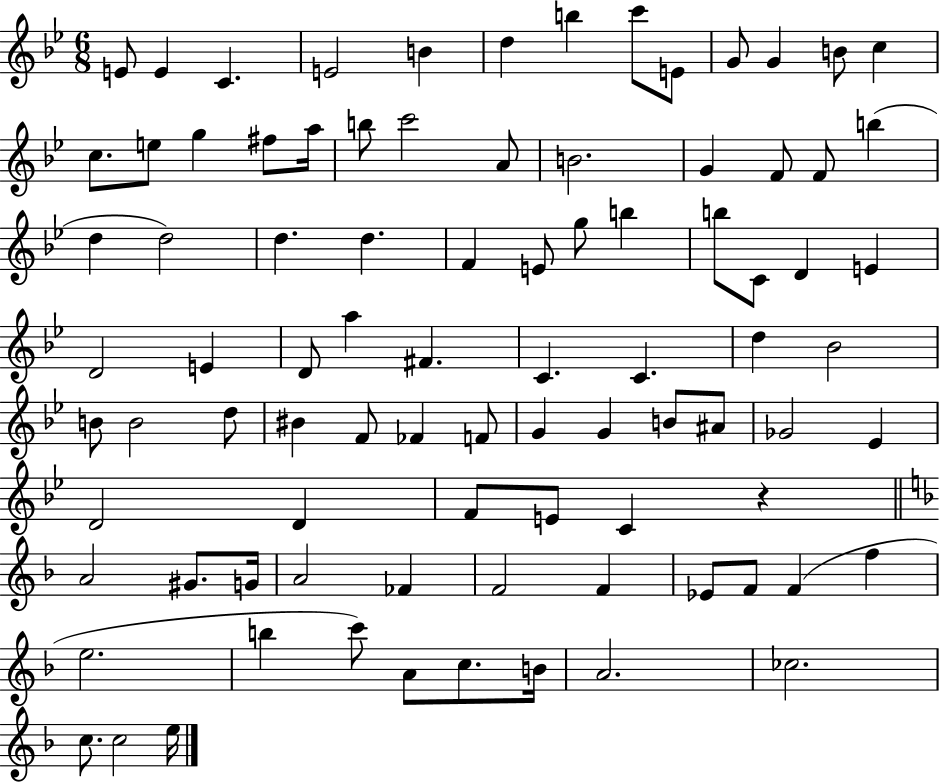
X:1
T:
M:6/8
L:1/8
K:Bb
=E =E2 C3 | =E4 =B2 | d2 =b2 c' =E | G G2 =B c2 |
c3/2 =e g2 ^f a/2 | =b c'4 A | =B6 | G2 F F (=b2 |
d2 d4) | d3 d3 | F2 =E g =b2 | =b C D2 =E2 |
D4 =E2 | D a2 ^F3 | C3 C3 | d2 B4 |
=B =B4 d | ^B2 F _F2 =F | G2 G2 =B ^A | _G4 E2 |
D4 D2 | F =E C2 z2 ||
K:Dm
A4 ^G3/2 =G/2 | A4 _F2 | F4 F2 | _E F (F2 f2 |
e6 | =b2 c') A c3/2 =B/2 | A6 | _c6 |
c3/2 c4 e/2 |]